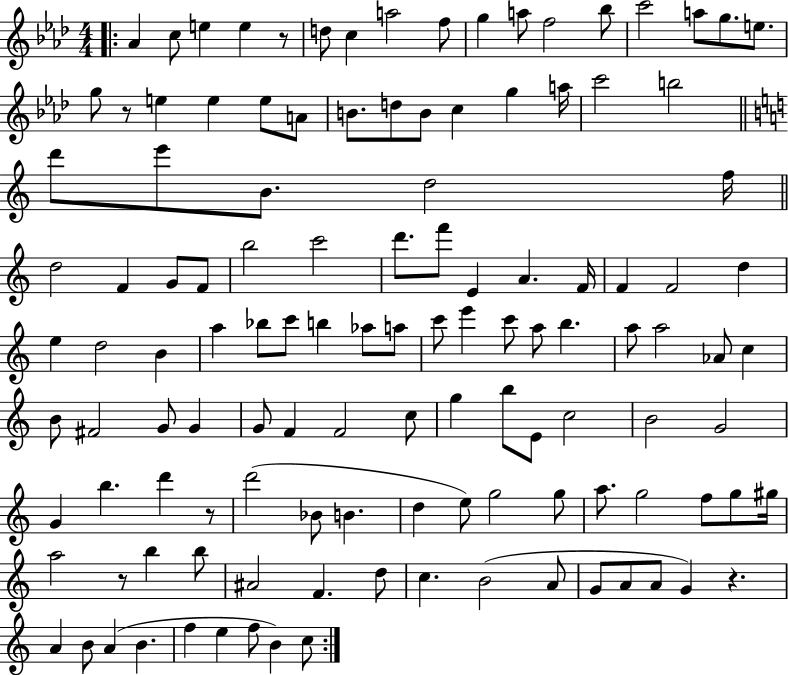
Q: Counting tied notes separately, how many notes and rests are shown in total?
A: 122